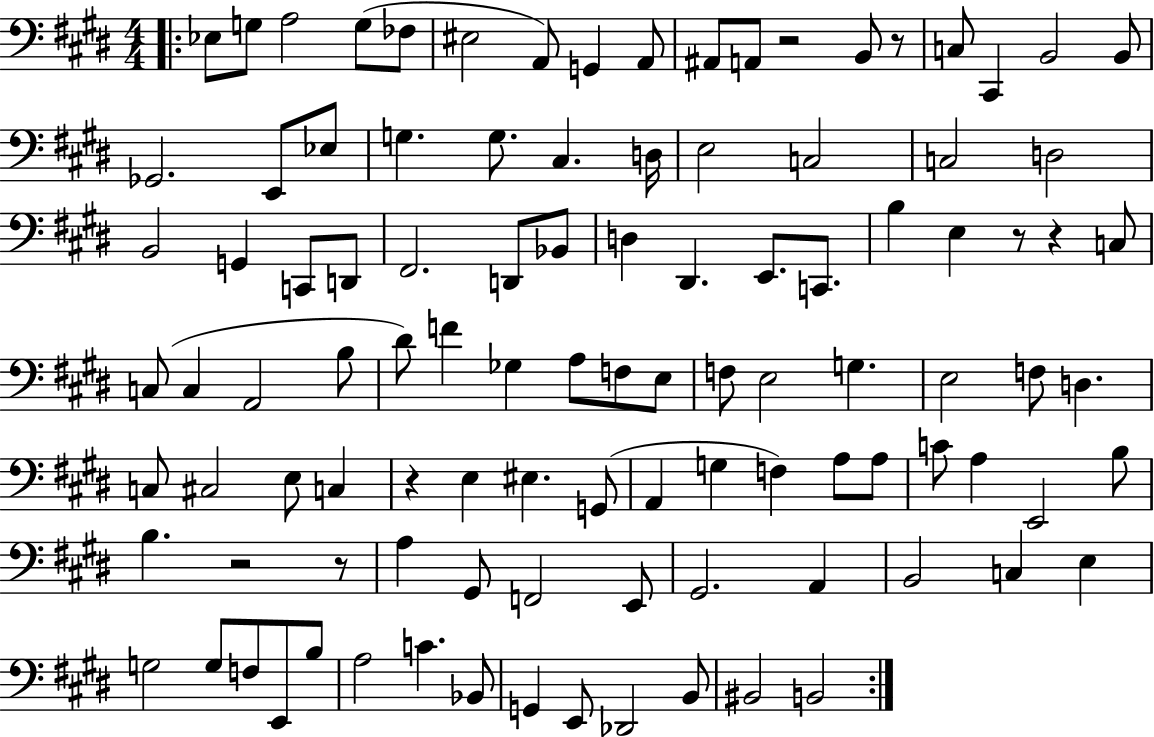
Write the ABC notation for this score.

X:1
T:
M:4/4
L:1/8
K:E clef=bass
|: _E, =G, A,4 (=G, _F, | ^E,4 A,,) =G,,2 A,, | ^A,, =A,, z4 B,, z | =C, ^C,,2 B,,4 B,, |
_G,,6 E,, _E, | =G,3 =G,3/2 C,3 =D,/2 | E,4 =C,4 | =C,4 =D,4 |
B,,4 =G,,2 =C,, =D,, | F,,6 =D,, _B,, | =D,2 ^D,,3 E,,3/2 =C,,3/2 | B,2 E,2 z z2 =C, |
(=C, =C,2 A,,4 B, | D) =F2 _G,2 A, =F, E, | =F, E,4 =G,3 | E,4 =F, =D,3 |
=C, ^C,4 E, =C,2 | z2 E,2 ^E,3 (=G,, | A,,2 =G,2 =F,2) A, A, | =C A,2 E,,4 B, |
B,3 z4 z | A,2 G,, =F,,4 E,, | G,,6 A,,2 | B,,4 =C,2 E,2 |
=G,4 =G, =F, E,, B, | A,4 =C3 _B,, | =G,,2 E,, _D,,4 B,, | ^B,,4 =B,,4 :|